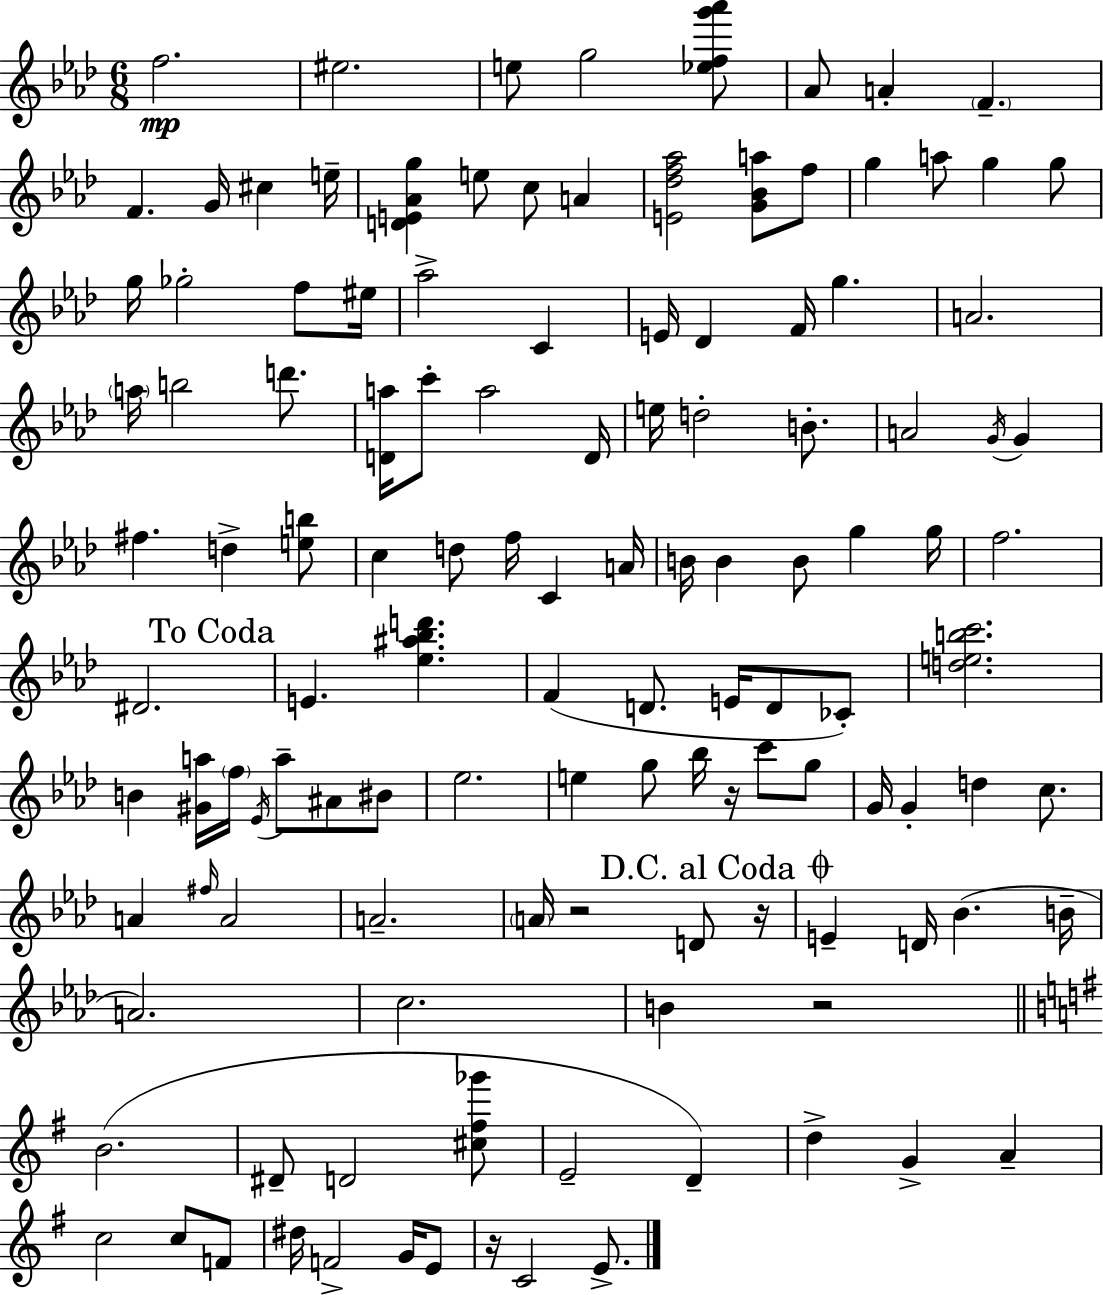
F5/h. E#5/h. E5/e G5/h [Eb5,F5,G6,Ab6]/e Ab4/e A4/q F4/q. F4/q. G4/s C#5/q E5/s [D4,E4,Ab4,G5]/q E5/e C5/e A4/q [E4,Db5,F5,Ab5]/h [G4,Bb4,A5]/e F5/e G5/q A5/e G5/q G5/e G5/s Gb5/h F5/e E#5/s Ab5/h C4/q E4/s Db4/q F4/s G5/q. A4/h. A5/s B5/h D6/e. [D4,A5]/s C6/e A5/h D4/s E5/s D5/h B4/e. A4/h {G4/s} G4/q F#5/q. D5/q [E5,B5]/e C5/q D5/e F5/s C4/q A4/s B4/s B4/q B4/e G5/q G5/s F5/h. D#4/h. E4/q. [Eb5,A#5,Bb5,D6]/q. F4/q D4/e. E4/s D4/e Cb4/e [D5,E5,B5,C6]/h. B4/q [G#4,A5]/s F5/s {Eb4/s} A5/e A#4/e B#4/e Eb5/h. E5/q G5/e Bb5/s R/s C6/e G5/e G4/s G4/q D5/q C5/e. A4/q {F#5/s} A4/h A4/h. A4/s R/h D4/e R/s E4/q D4/s Bb4/q. B4/s A4/h. C5/h. B4/q R/h B4/h. D#4/e D4/h [C#5,F#5,Gb6]/e E4/h D4/q D5/q G4/q A4/q C5/h C5/e F4/e D#5/s F4/h G4/s E4/e R/s C4/h E4/e.